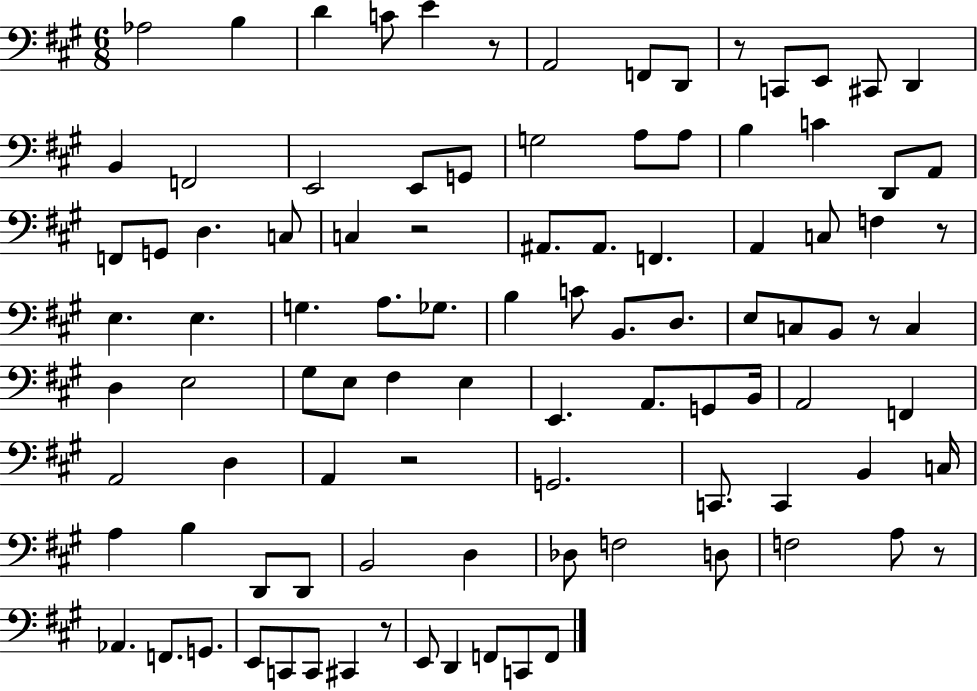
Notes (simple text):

Ab3/h B3/q D4/q C4/e E4/q R/e A2/h F2/e D2/e R/e C2/e E2/e C#2/e D2/q B2/q F2/h E2/h E2/e G2/e G3/h A3/e A3/e B3/q C4/q D2/e A2/e F2/e G2/e D3/q. C3/e C3/q R/h A#2/e. A#2/e. F2/q. A2/q C3/e F3/q R/e E3/q. E3/q. G3/q. A3/e. Gb3/e. B3/q C4/e B2/e. D3/e. E3/e C3/e B2/e R/e C3/q D3/q E3/h G#3/e E3/e F#3/q E3/q E2/q. A2/e. G2/e B2/s A2/h F2/q A2/h D3/q A2/q R/h G2/h. C2/e. C2/q B2/q C3/s A3/q B3/q D2/e D2/e B2/h D3/q Db3/e F3/h D3/e F3/h A3/e R/e Ab2/q. F2/e. G2/e. E2/e C2/e C2/e C#2/q R/e E2/e D2/q F2/e C2/e F2/e